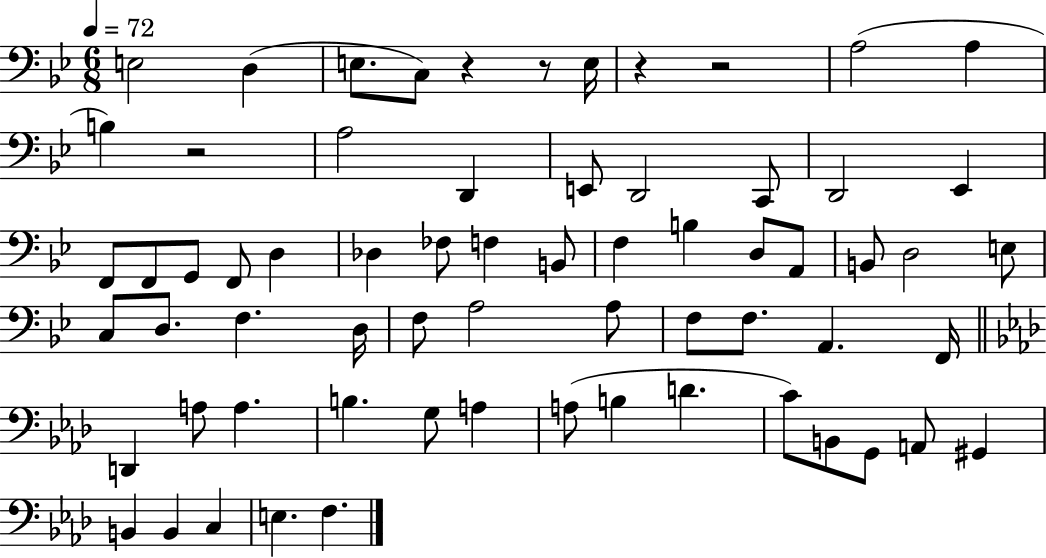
E3/h D3/q E3/e. C3/e R/q R/e E3/s R/q R/h A3/h A3/q B3/q R/h A3/h D2/q E2/e D2/h C2/e D2/h Eb2/q F2/e F2/e G2/e F2/e D3/q Db3/q Fb3/e F3/q B2/e F3/q B3/q D3/e A2/e B2/e D3/h E3/e C3/e D3/e. F3/q. D3/s F3/e A3/h A3/e F3/e F3/e. A2/q. F2/s D2/q A3/e A3/q. B3/q. G3/e A3/q A3/e B3/q D4/q. C4/e B2/e G2/e A2/e G#2/q B2/q B2/q C3/q E3/q. F3/q.